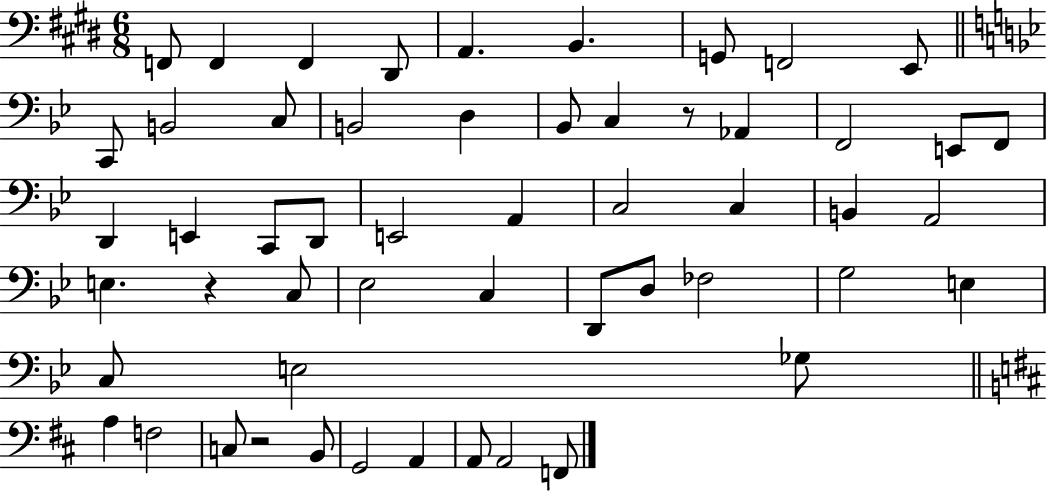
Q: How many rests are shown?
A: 3